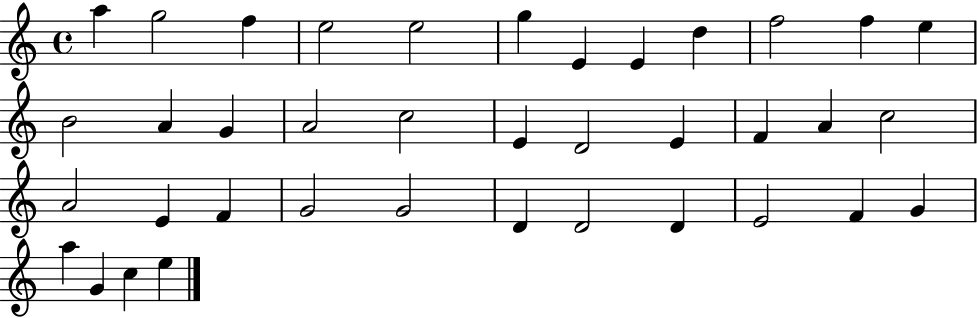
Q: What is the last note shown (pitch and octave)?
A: E5